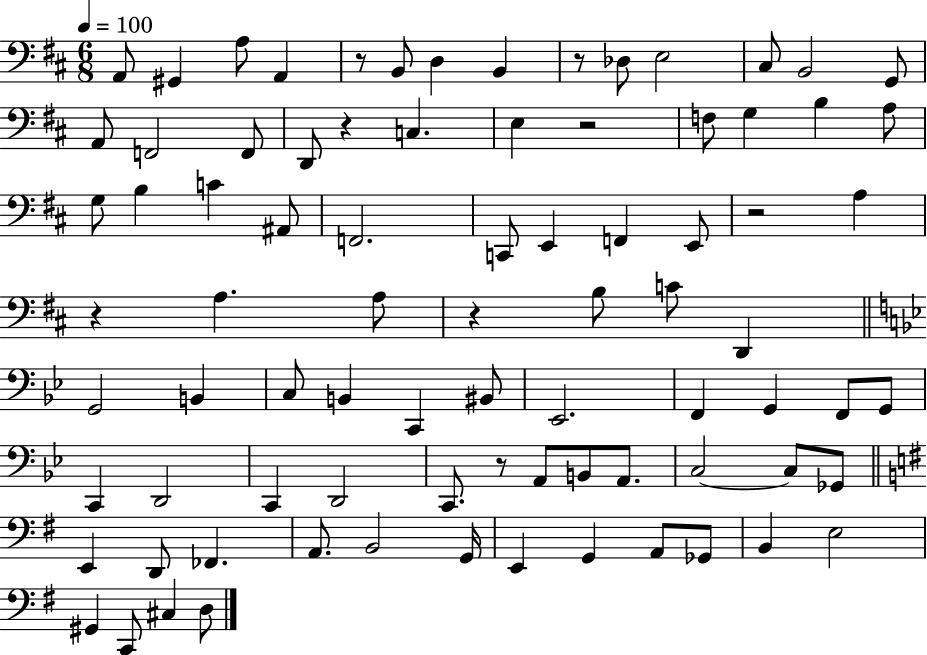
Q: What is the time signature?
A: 6/8